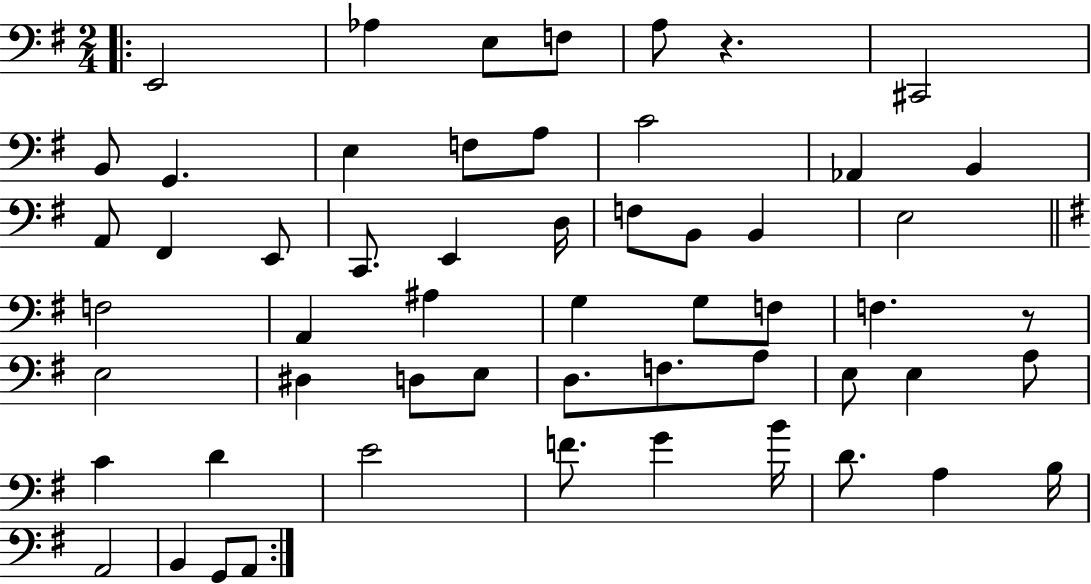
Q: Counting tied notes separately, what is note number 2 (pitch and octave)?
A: Ab3